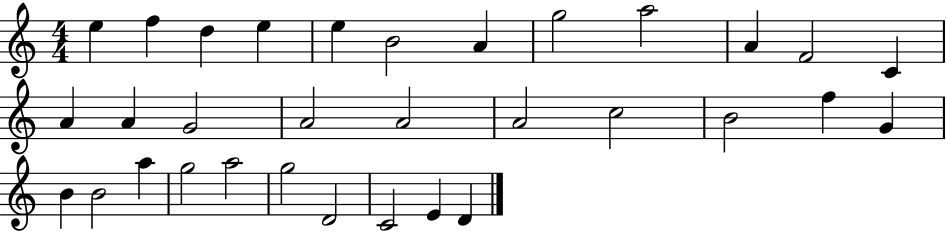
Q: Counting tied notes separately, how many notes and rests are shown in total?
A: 32